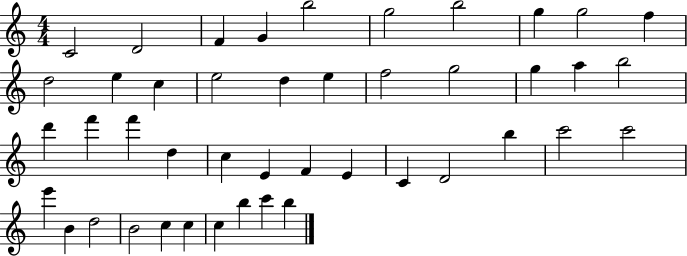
{
  \clef treble
  \numericTimeSignature
  \time 4/4
  \key c \major
  c'2 d'2 | f'4 g'4 b''2 | g''2 b''2 | g''4 g''2 f''4 | \break d''2 e''4 c''4 | e''2 d''4 e''4 | f''2 g''2 | g''4 a''4 b''2 | \break d'''4 f'''4 f'''4 d''4 | c''4 e'4 f'4 e'4 | c'4 d'2 b''4 | c'''2 c'''2 | \break e'''4 b'4 d''2 | b'2 c''4 c''4 | c''4 b''4 c'''4 b''4 | \bar "|."
}